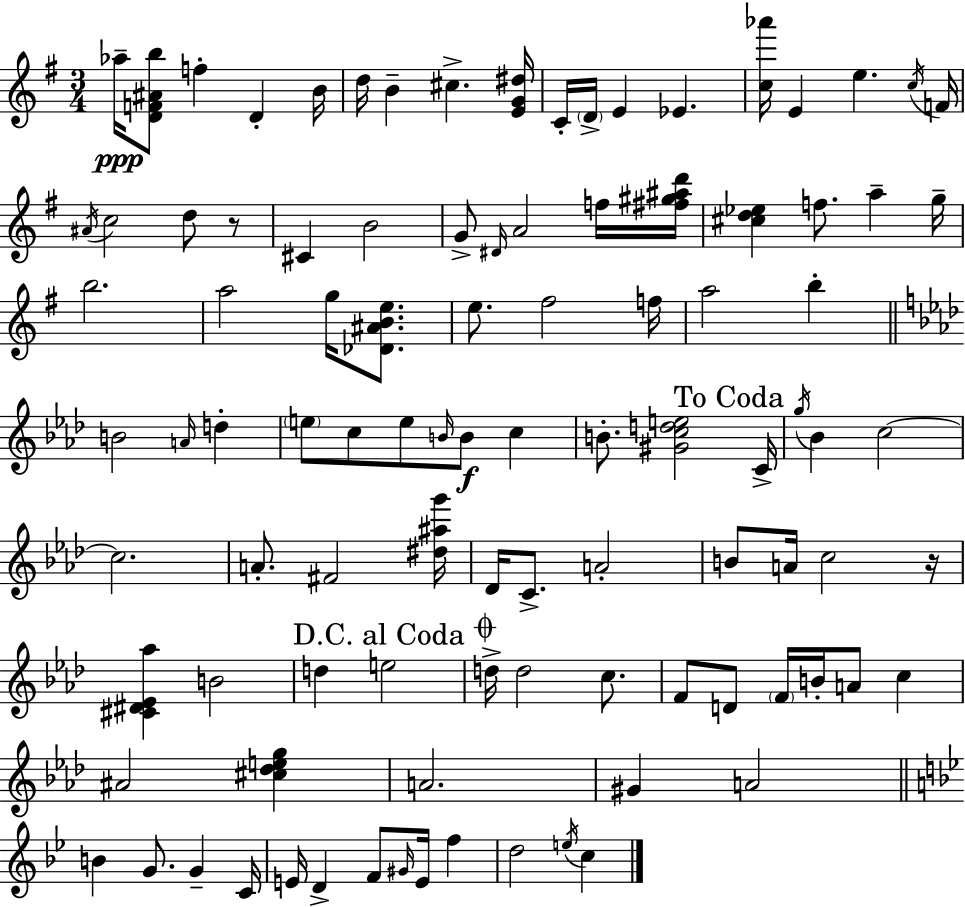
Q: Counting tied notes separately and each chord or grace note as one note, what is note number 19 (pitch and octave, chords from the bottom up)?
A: A#4